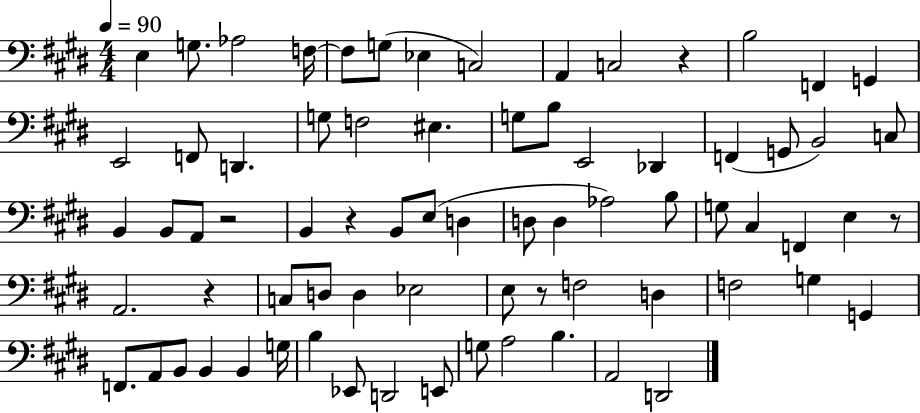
X:1
T:
M:4/4
L:1/8
Q:1/4=90
K:E clef=bass
E,2 =G,3/2 _A,4 =F,/2- | =F, (=G, _E,2 =C,4) | A,,2 =C,4 z2 | B,4 =F,,2 =G,,2 |
E,,4 =F,, =D,,3 | =G, =F,4 ^E,3 | =G, B, E,,4 _D,,2 | (=F,,2 =G,, B,,4) =C, |
B,,2 B,, A,, z4 | B,,2 z2 B,, (E, =D,2 | =D, =D,2 _A,4) B, | =G, C,2 =F,,2 E,2 z |
A,,6 z2 | =C, =D, =D,2 _E,4 | E, z =F,4 =D,2 | =F,4 =G,2 =G,,2 |
=F,,3/2 A,, B,, B,,2 B,,2 =G,/2 | B,2 _E,, =D,,4 =E,, | =G, A,4 B,3 | A,,4 =D,,4 |]